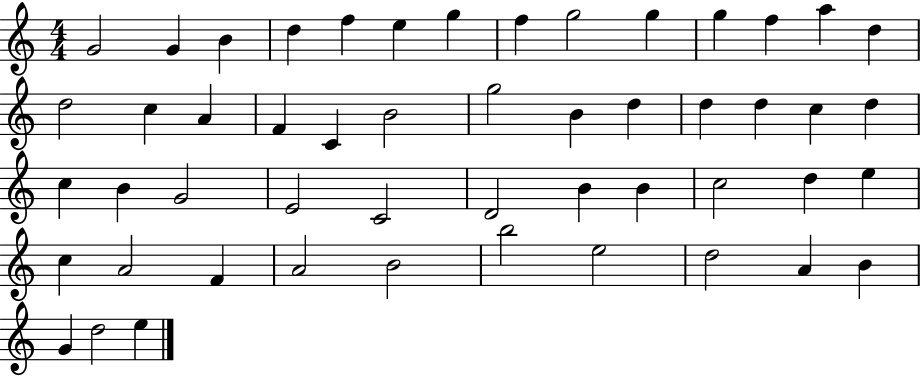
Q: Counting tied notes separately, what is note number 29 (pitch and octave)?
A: B4